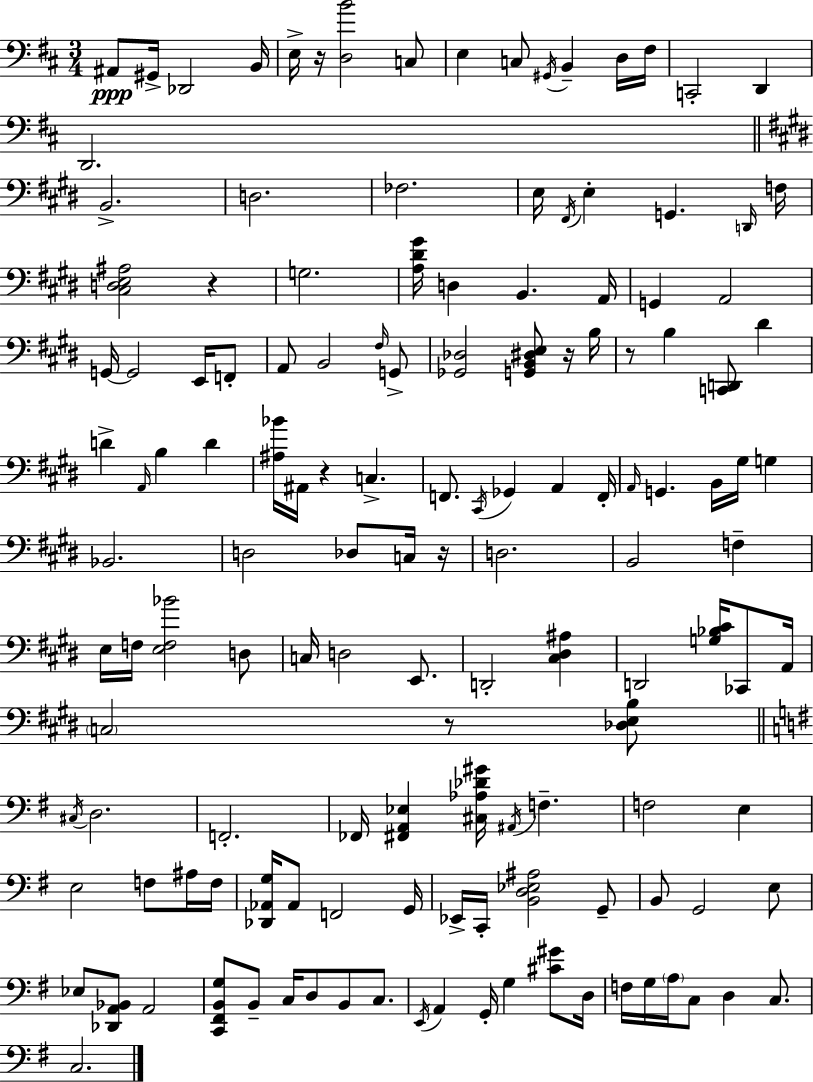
{
  \clef bass
  \numericTimeSignature
  \time 3/4
  \key d \major
  ais,8\ppp gis,16-> des,2 b,16 | e16-> r16 <d b'>2 c8 | e4 c8 \acciaccatura { gis,16 } b,4-- d16 fis16 | c,2-. d,4 | \break d,2. | \bar "||" \break \key e \major b,2.-> | d2. | fes2. | e16 \acciaccatura { fis,16 } e4-. g,4. \grace { d,16 } f16 | \break <cis d e ais>2 r4 | g2. | <a dis' gis'>16 d4 b,4. a,16 | g,4 a,2 | \break g,16~ g,2 e,16 f,8-. | a,8 b,2 \grace { fis16 } g,8-> | <ges, des>2 <g, b, dis e>8 r16 b16 | r8 b4 <c, d,>8 dis'4 | \break d'4-> \grace { a,16 } b4 d'4 | <ais bes'>16 ais,16 r4 c4.-> | f,8. \acciaccatura { cis,16 } ges,4 a,4 f,16-. | \grace { a,16 } g,4. b,16 gis16 g4 | \break bes,2. | d2 des8 c16 r16 | d2. | b,2 f4-- | \break e16 f16 <e f bes'>2 d8 | c16 d2 e,8. | d,2-. <cis dis ais>4 | d,2 <g bes cis'>16 ces,8 a,16 | \break \parenthesize c2 r8 <des e b>8 | \bar "||" \break \key e \minor \acciaccatura { cis16 } d2. | f,2.-. | fes,16 <fis, a, ees>4 <cis aes des' gis'>16 \acciaccatura { ais,16 } f4.-- | f2 e4 | \break e2 f8 ais16 f16 | <des, aes, g>16 aes,8 f,2 g,16 | ees,16-> c,16-. <b, d ees ais>2 g,8-- | b,8 g,2 e8 | \break ees8 <des, a, bes,>8 a,2 | <c, fis, b, g>8 b,8-- c16 d8 b,8 c8. | \acciaccatura { e,16 } a,4 g,16-. g4 <cis' gis'>8 d16 | f16 g16 \parenthesize a16 c8 d4 c8. | \break c2. | \bar "|."
}